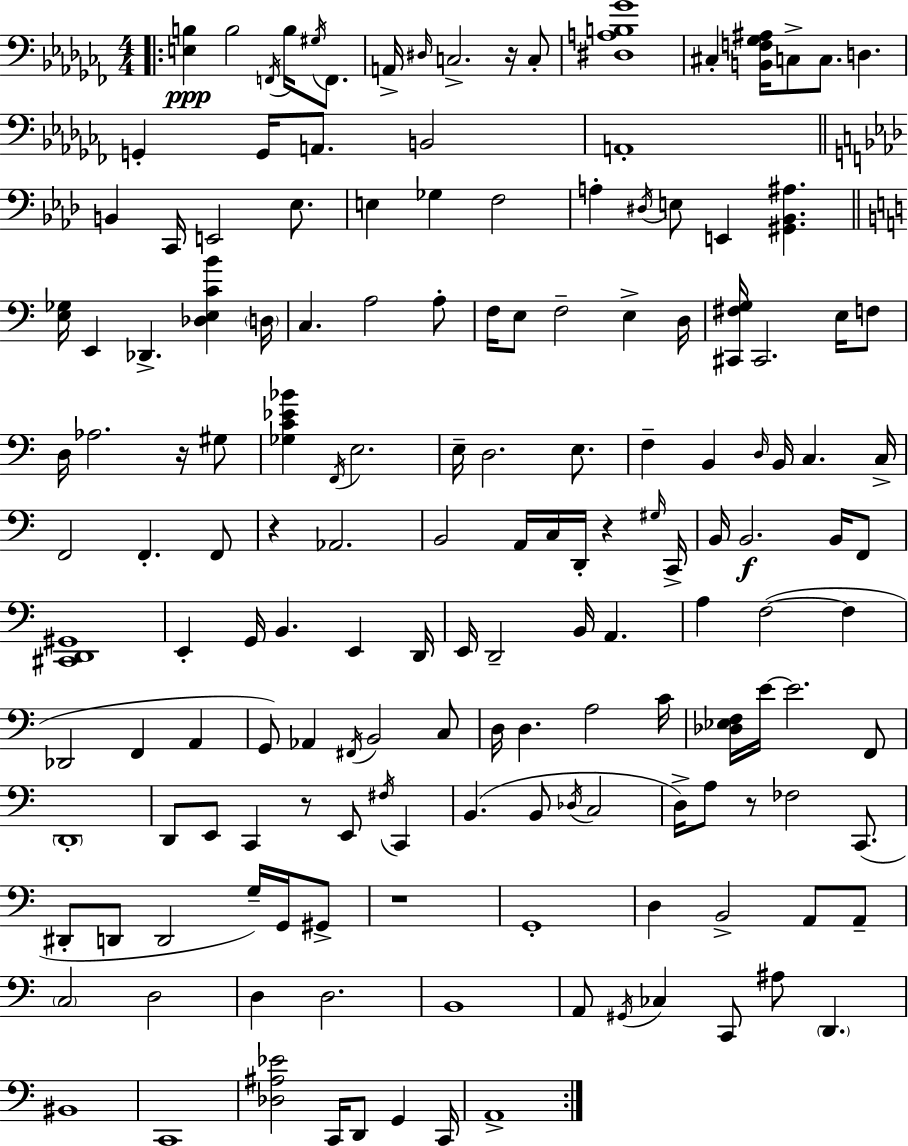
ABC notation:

X:1
T:
M:4/4
L:1/8
K:Abm clef=bass
|: !ppp![=E,=B,]2 =B,4 {/=F,,/2} =B,/2 {/^G,/2} =F,,3/2 | !accent!=A,,/2 {^D,/2} !accent!=C,6 z/2 .=C, | [^D,=A,=B,G]8 | .^C,2 [=B,,=F,G,^A,]/2 !accent!=C, =C,3/2 =D,3 |
.=G,,2 =G,,/2 =A,,3/2 =B,,4 | .=A,,8 ||
K:Ab clef=bass
=B,,2 C,,/2 =E,,4 _E,3/2 | =E,2 _G,2 F,4 | .=A,2 {/^D,/2} =E, =E,,2 [^G,,B,,^A,]3 ||
K:C clef=bass
[E,_G,]/2 E,,2 !accent!_D,,3 [_D,E,CB]2 =D,/2 | C,3 A,4 .A, | F,/2 E, !tenuto!F,4 !accent!E,2 D,/2 | [^C,,^F,G,]/2 ^C,,6 E,/2 =F, |
D,/2 _A,6 z/2 ^G, | [_G,C_E_B]2 {/F,,/2} =E,6 | !tenuto!E,/2 D,6 E,3/2 | !tenuto!F,2 B,,2 {D,/2} B,,/2 C,3 !accent!C,/2 |
F,,4 .F,,3 F,, | z2 _A,,6 | B,,4 A,,/2 C,/2 .D,,/2 z2 {^G,/2} !accent!C,,/2 | B,,/2 !f!B,,6 B,,/2 F,, |
[^C,,D,,^G,,]8 | .E,,2 G,,/2 B,,3 E,,2 D,,/2 | E,,/2 !tenuto!D,,4 B,,/2 A,,3 | A,2 (F,4- F,2 |
_D,,4 F,,2 A,,2 | G,,) _A,,2 {/^F,,/2} B,,4 C, | D,/2 D,3 A,4 C/2 | [_D,_E,F,]/2 =E/2- =E6 F,, |
.D,,8 | D,, E,, C,,2 z E,, {/^F,/2} C,,2 | (B,,3 B,, {/_D,/2} C,4 | !accent!D,/2) A, z _F,4 (C,,3/2 |
.^D,, =D,, =D,,4 !tenuto!G,/2) G,,/2 !accent!^G,, | z8 | .G,,8 | D,2 !accent!B,,4 A,, !tenuto!A,, |
C,4 D,4 | D,2 D,6 | B,,8 | A,, {/^G,,/2} _C,2 =C,, ^A, D,,3 |
^B,,8 | C,,8 | [_D,^A,_E]4 C,,/2 =D,, G,,2 C,,/2 | !accent!A,,8 :|